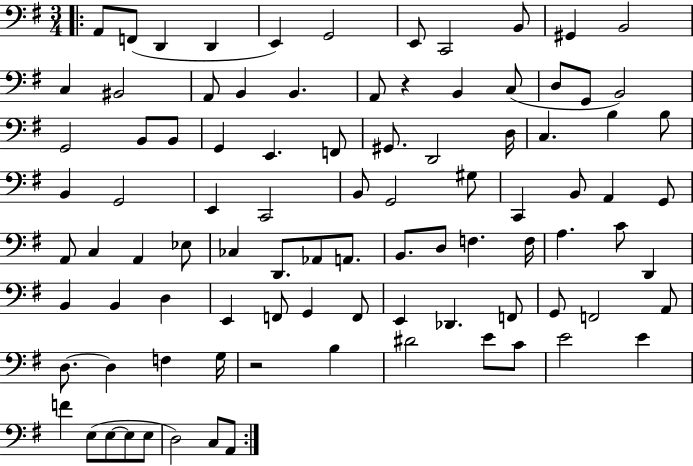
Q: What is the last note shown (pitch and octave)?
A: A2